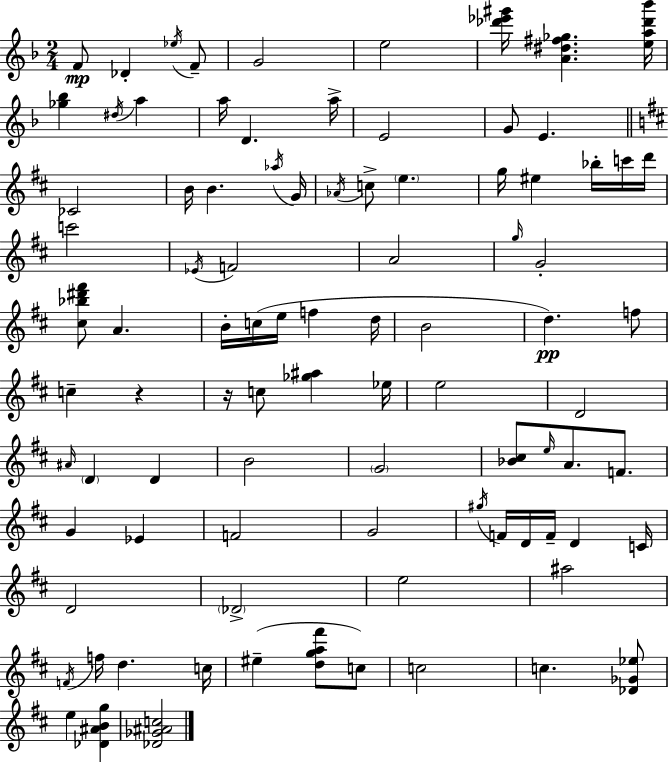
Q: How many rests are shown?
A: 2